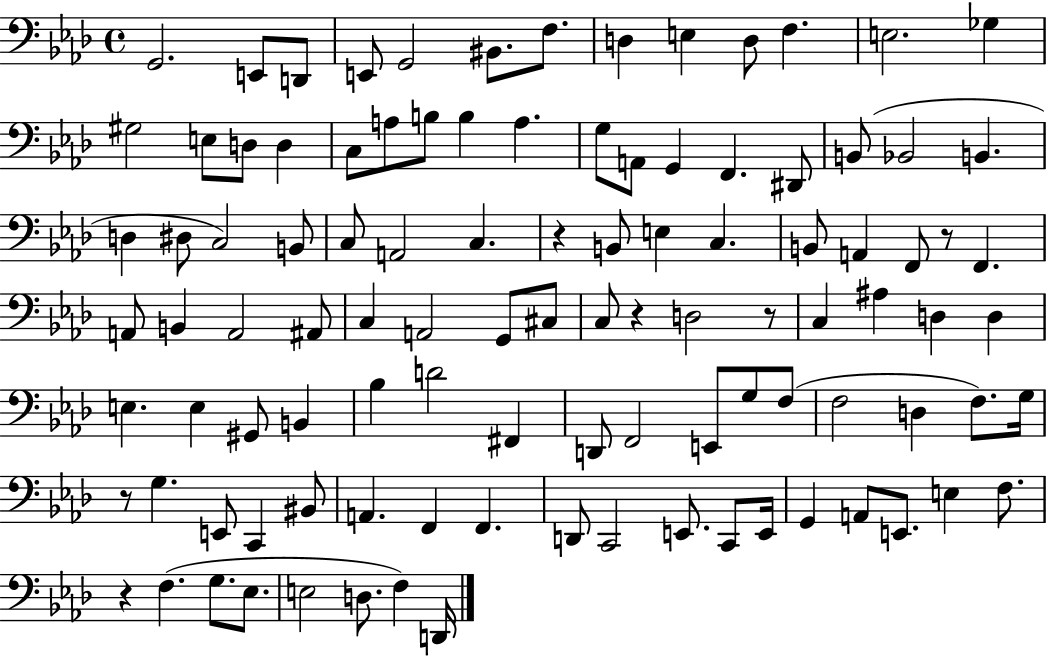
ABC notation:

X:1
T:
M:C
L:1/8
K:Ab clef=bass
G,,6 =E,, =D,, | =E,, G,,4 ^B,,3/2 F,3/2 | =D,2 =E,2 =D, F,3 | =E,6 _G,2 |
^G,4 =E, =D, =D,2 | C, =A, =B, =B,2 =A,3 | G, =A,, G,,2 F,,3 ^D,, | (=B,, _B,,4 =B,,3 |
=D,2 ^D, C,4) =B,, | C, =A,,4 C,3 | z2 =B,, =E,2 C,3 | =B,, =A,,2 F,, z F,,3 |
=A,, =B,,2 =A,,4 ^A,, | C,2 =A,,4 G,, ^C, | C, z2 =D,4 z | C,2 ^A,2 =D,2 =D,2 |
=E,3 =E,2 ^G,, =B,,2 | B,2 =D4 ^F,,2 | =D,, F,,4 =E,, G, (F, | F,4 =D,2 F,3/2) G,/2 |
z G,3 =E,, C,,2 ^B,, | =A,,3 F,,2 F,,3 | =D,, C,,4 =E,,3/2 C,, =E,,/2 | G,,2 =A,, =E,,3/2 =E,2 F,3/2 |
z2 (F,3 G,3/2 E,3/2 | =E,4 =D,3/2 F,2) =D,,/2 |]